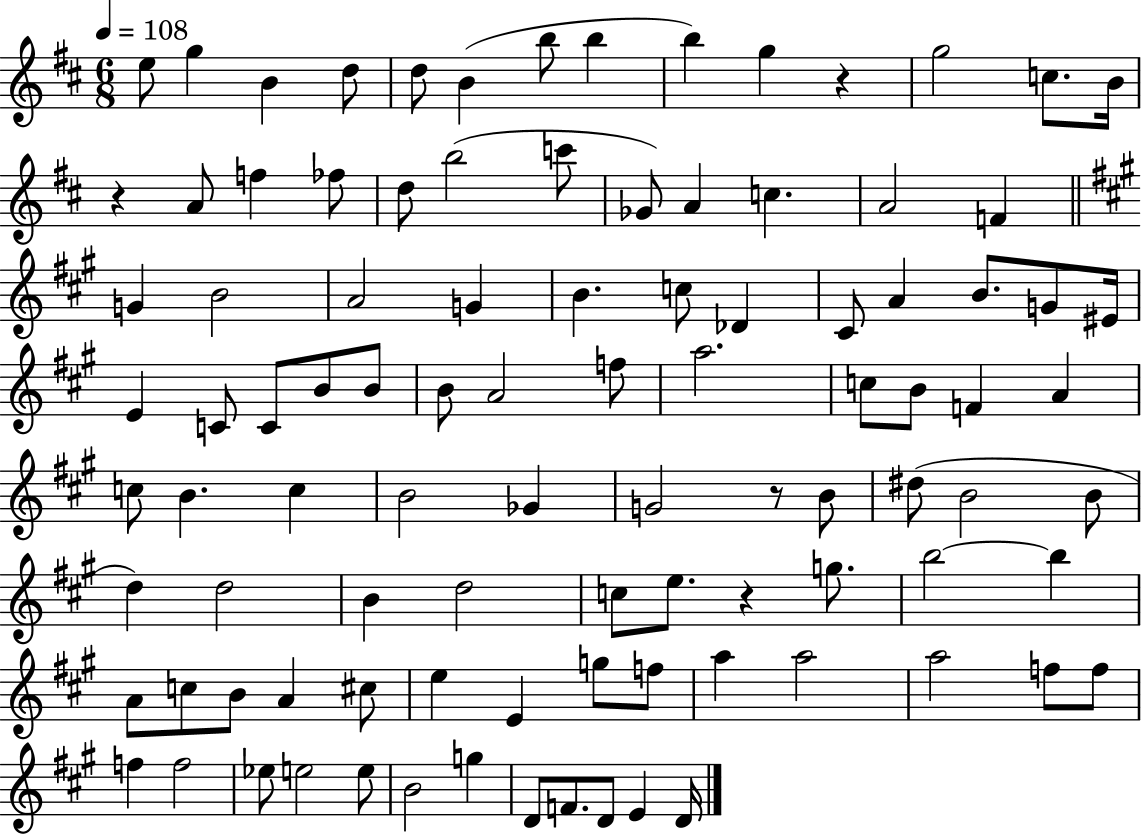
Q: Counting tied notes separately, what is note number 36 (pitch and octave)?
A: E#4